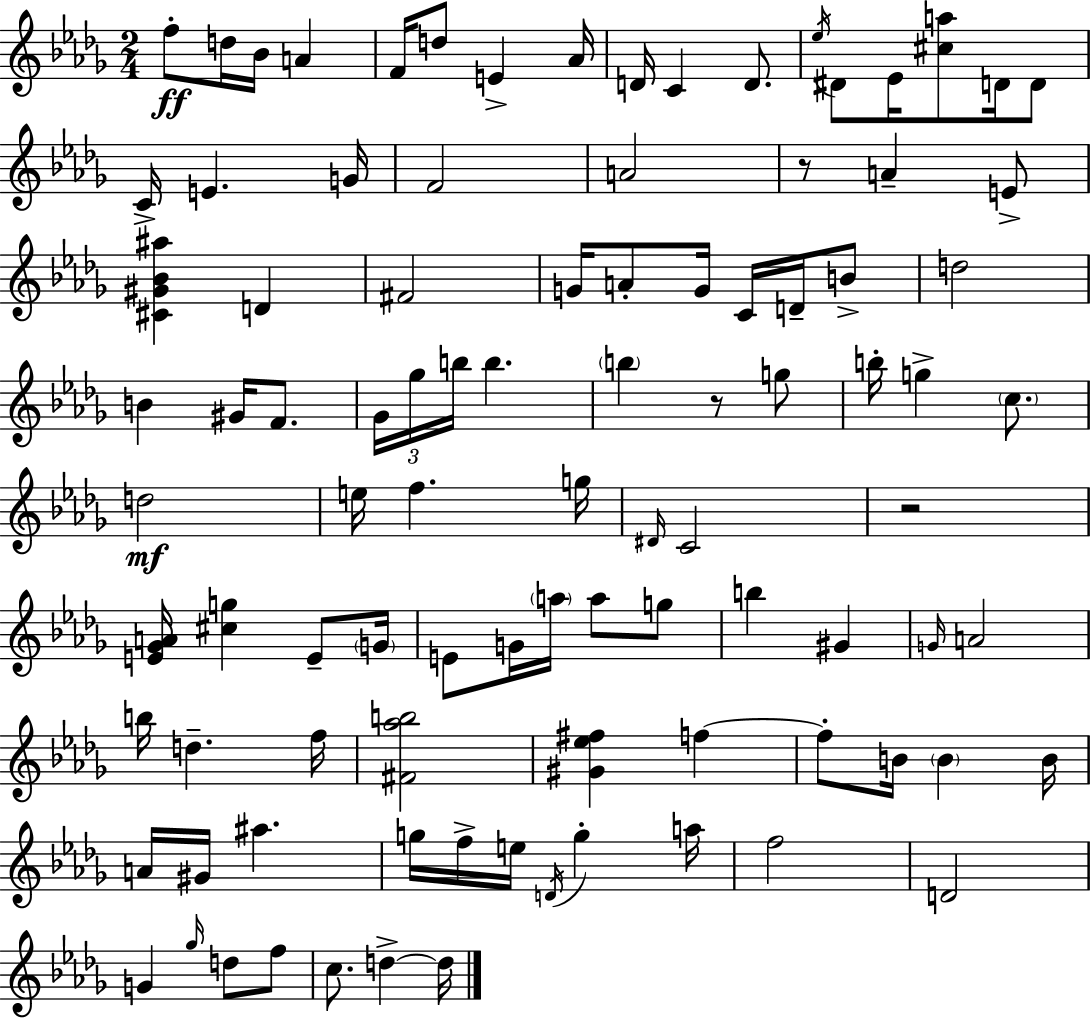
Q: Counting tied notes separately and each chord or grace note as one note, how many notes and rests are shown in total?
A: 96